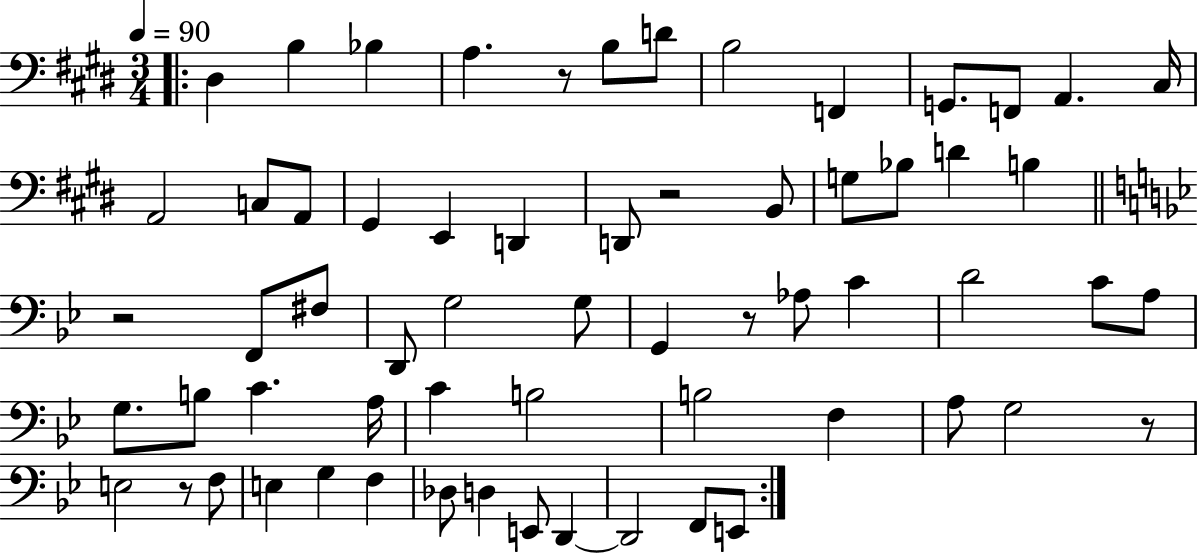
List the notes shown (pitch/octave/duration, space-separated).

D#3/q B3/q Bb3/q A3/q. R/e B3/e D4/e B3/h F2/q G2/e. F2/e A2/q. C#3/s A2/h C3/e A2/e G#2/q E2/q D2/q D2/e R/h B2/e G3/e Bb3/e D4/q B3/q R/h F2/e F#3/e D2/e G3/h G3/e G2/q R/e Ab3/e C4/q D4/h C4/e A3/e G3/e. B3/e C4/q. A3/s C4/q B3/h B3/h F3/q A3/e G3/h R/e E3/h R/e F3/e E3/q G3/q F3/q Db3/e D3/q E2/e D2/q D2/h F2/e E2/e